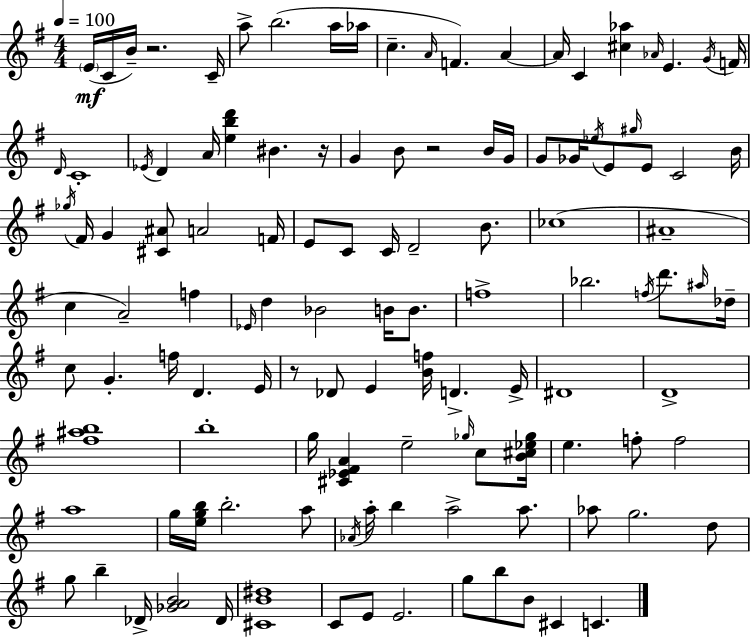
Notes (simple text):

E4/s C4/s B4/s R/h. C4/s A5/e B5/h. A5/s Ab5/s C5/q. {A4/s} F4/q. A4/q A4/s C4/q [C#5,Ab5]/q {Ab4/s} E4/q. {G4/s} F4/s {D4/s} C4/w {Eb4/s} D4/q A4/s [E5,B5,D6]/q B#4/q. R/s G4/q B4/e R/h B4/s G4/s G4/e Gb4/s {Eb5/s} E4/e {G#5/s} E4/e C4/h B4/s {Gb5/s} F#4/s G4/q [C#4,A#4]/e A4/h F4/s E4/e C4/e C4/s D4/h B4/e. Cb5/w A#4/w C5/q A4/h F5/q {Eb4/s} D5/q Bb4/h B4/s B4/e. F5/w Bb5/h. {F5/s} D6/e. {A#5/s} Db5/s C5/e G4/q. F5/s D4/q. E4/s R/e Db4/e E4/q [B4,F5]/s D4/q. E4/s D#4/w D4/w [F#5,A#5,B5]/w B5/w G5/s [C#4,Eb4,F#4,A4]/q E5/h {Gb5/s} C5/e [B4,C#5,Eb5,Gb5]/s E5/q. F5/e F5/h A5/w G5/s [E5,G5,B5]/s B5/h. A5/e {Ab4/s} A5/s B5/q A5/h A5/e. Ab5/e G5/h. D5/e G5/e B5/q Db4/s [Gb4,A4,B4]/h Db4/s [C#4,B4,D#5]/w C4/e E4/e E4/h. G5/e B5/e B4/e C#4/q C4/q.